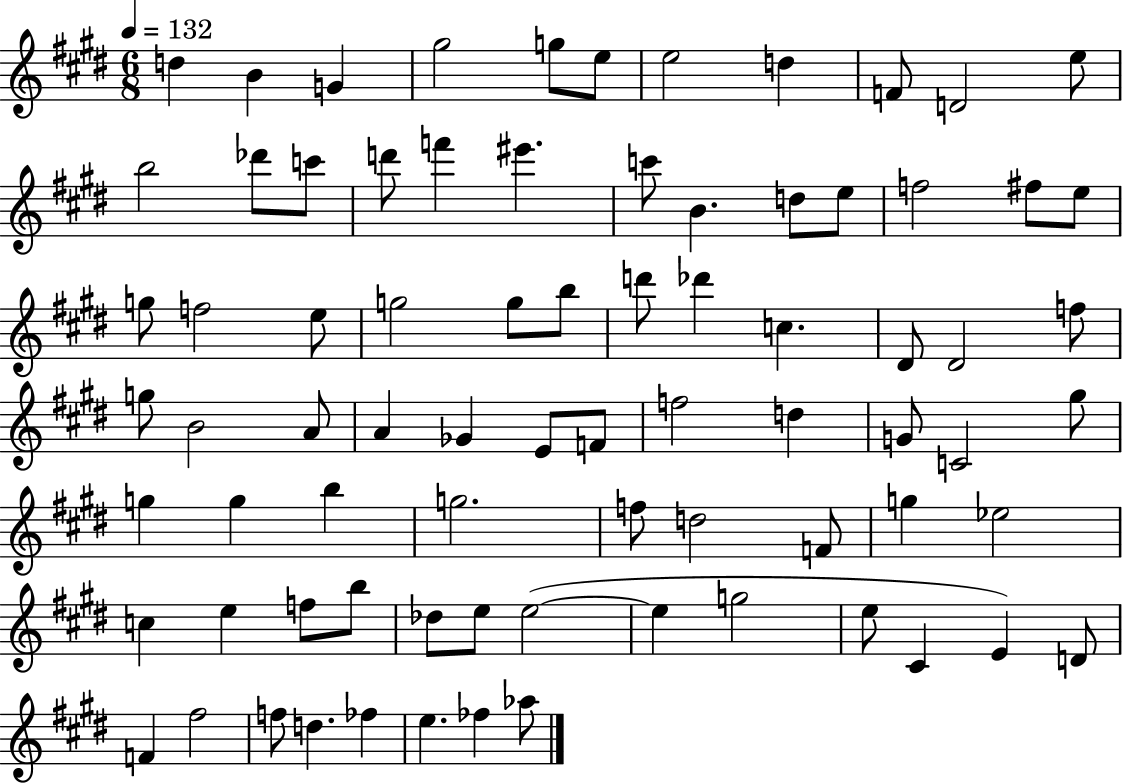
D5/q B4/q G4/q G#5/h G5/e E5/e E5/h D5/q F4/e D4/h E5/e B5/h Db6/e C6/e D6/e F6/q E#6/q. C6/e B4/q. D5/e E5/e F5/h F#5/e E5/e G5/e F5/h E5/e G5/h G5/e B5/e D6/e Db6/q C5/q. D#4/e D#4/h F5/e G5/e B4/h A4/e A4/q Gb4/q E4/e F4/e F5/h D5/q G4/e C4/h G#5/e G5/q G5/q B5/q G5/h. F5/e D5/h F4/e G5/q Eb5/h C5/q E5/q F5/e B5/e Db5/e E5/e E5/h E5/q G5/h E5/e C#4/q E4/q D4/e F4/q F#5/h F5/e D5/q. Fb5/q E5/q. Fb5/q Ab5/e